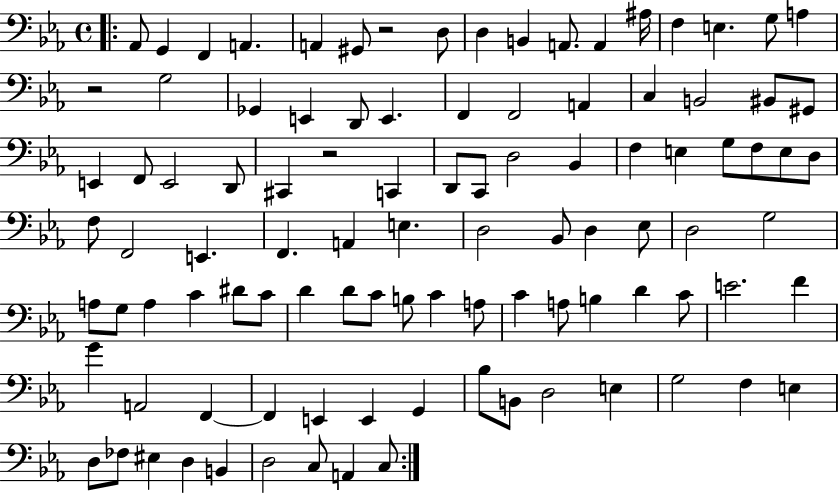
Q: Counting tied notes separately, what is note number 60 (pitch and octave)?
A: C4